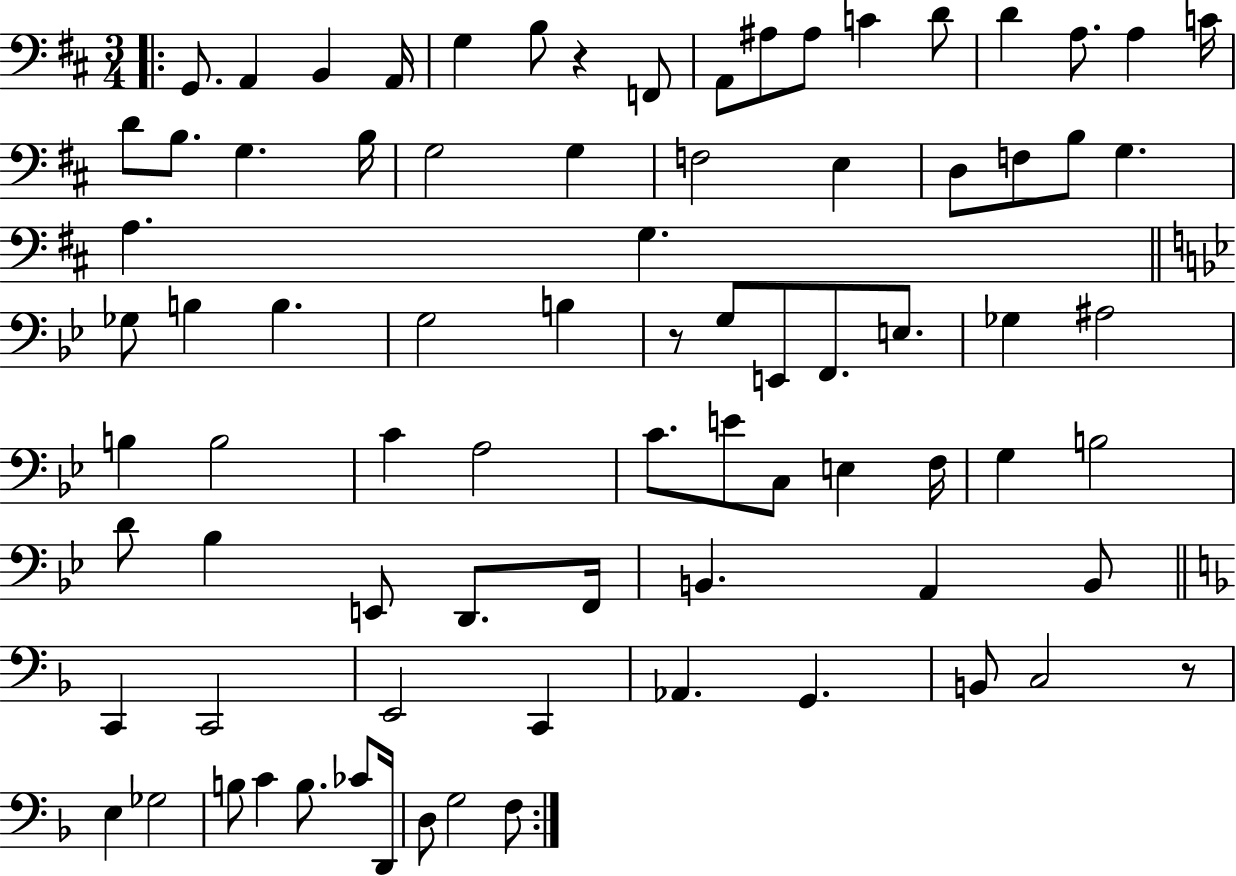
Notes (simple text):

G2/e. A2/q B2/q A2/s G3/q B3/e R/q F2/e A2/e A#3/e A#3/e C4/q D4/e D4/q A3/e. A3/q C4/s D4/e B3/e. G3/q. B3/s G3/h G3/q F3/h E3/q D3/e F3/e B3/e G3/q. A3/q. G3/q. Gb3/e B3/q B3/q. G3/h B3/q R/e G3/e E2/e F2/e. E3/e. Gb3/q A#3/h B3/q B3/h C4/q A3/h C4/e. E4/e C3/e E3/q F3/s G3/q B3/h D4/e Bb3/q E2/e D2/e. F2/s B2/q. A2/q B2/e C2/q C2/h E2/h C2/q Ab2/q. G2/q. B2/e C3/h R/e E3/q Gb3/h B3/e C4/q B3/e. Cb4/e D2/s D3/e G3/h F3/e